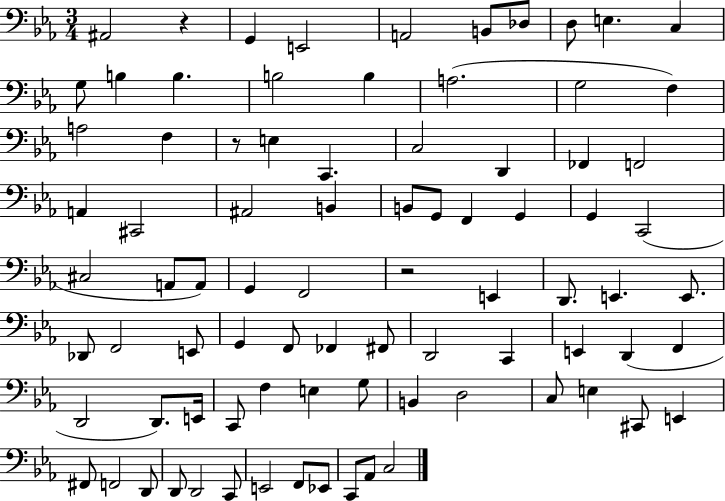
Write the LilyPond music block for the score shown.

{
  \clef bass
  \numericTimeSignature
  \time 3/4
  \key ees \major
  ais,2 r4 | g,4 e,2 | a,2 b,8 des8 | d8 e4. c4 | \break g8 b4 b4. | b2 b4 | a2.( | g2 f4) | \break a2 f4 | r8 e4 c,4. | c2 d,4 | fes,4 f,2 | \break a,4 cis,2 | ais,2 b,4 | b,8 g,8 f,4 g,4 | g,4 c,2( | \break cis2 a,8 a,8) | g,4 f,2 | r2 e,4 | d,8. e,4. e,8. | \break des,8 f,2 e,8 | g,4 f,8 fes,4 fis,8 | d,2 c,4 | e,4 d,4( f,4 | \break d,2 d,8.) e,16 | c,8 f4 e4 g8 | b,4 d2 | c8 e4 cis,8 e,4 | \break fis,8 f,2 d,8 | d,8 d,2 c,8 | e,2 f,8 ees,8 | c,8 aes,8 c2 | \break \bar "|."
}